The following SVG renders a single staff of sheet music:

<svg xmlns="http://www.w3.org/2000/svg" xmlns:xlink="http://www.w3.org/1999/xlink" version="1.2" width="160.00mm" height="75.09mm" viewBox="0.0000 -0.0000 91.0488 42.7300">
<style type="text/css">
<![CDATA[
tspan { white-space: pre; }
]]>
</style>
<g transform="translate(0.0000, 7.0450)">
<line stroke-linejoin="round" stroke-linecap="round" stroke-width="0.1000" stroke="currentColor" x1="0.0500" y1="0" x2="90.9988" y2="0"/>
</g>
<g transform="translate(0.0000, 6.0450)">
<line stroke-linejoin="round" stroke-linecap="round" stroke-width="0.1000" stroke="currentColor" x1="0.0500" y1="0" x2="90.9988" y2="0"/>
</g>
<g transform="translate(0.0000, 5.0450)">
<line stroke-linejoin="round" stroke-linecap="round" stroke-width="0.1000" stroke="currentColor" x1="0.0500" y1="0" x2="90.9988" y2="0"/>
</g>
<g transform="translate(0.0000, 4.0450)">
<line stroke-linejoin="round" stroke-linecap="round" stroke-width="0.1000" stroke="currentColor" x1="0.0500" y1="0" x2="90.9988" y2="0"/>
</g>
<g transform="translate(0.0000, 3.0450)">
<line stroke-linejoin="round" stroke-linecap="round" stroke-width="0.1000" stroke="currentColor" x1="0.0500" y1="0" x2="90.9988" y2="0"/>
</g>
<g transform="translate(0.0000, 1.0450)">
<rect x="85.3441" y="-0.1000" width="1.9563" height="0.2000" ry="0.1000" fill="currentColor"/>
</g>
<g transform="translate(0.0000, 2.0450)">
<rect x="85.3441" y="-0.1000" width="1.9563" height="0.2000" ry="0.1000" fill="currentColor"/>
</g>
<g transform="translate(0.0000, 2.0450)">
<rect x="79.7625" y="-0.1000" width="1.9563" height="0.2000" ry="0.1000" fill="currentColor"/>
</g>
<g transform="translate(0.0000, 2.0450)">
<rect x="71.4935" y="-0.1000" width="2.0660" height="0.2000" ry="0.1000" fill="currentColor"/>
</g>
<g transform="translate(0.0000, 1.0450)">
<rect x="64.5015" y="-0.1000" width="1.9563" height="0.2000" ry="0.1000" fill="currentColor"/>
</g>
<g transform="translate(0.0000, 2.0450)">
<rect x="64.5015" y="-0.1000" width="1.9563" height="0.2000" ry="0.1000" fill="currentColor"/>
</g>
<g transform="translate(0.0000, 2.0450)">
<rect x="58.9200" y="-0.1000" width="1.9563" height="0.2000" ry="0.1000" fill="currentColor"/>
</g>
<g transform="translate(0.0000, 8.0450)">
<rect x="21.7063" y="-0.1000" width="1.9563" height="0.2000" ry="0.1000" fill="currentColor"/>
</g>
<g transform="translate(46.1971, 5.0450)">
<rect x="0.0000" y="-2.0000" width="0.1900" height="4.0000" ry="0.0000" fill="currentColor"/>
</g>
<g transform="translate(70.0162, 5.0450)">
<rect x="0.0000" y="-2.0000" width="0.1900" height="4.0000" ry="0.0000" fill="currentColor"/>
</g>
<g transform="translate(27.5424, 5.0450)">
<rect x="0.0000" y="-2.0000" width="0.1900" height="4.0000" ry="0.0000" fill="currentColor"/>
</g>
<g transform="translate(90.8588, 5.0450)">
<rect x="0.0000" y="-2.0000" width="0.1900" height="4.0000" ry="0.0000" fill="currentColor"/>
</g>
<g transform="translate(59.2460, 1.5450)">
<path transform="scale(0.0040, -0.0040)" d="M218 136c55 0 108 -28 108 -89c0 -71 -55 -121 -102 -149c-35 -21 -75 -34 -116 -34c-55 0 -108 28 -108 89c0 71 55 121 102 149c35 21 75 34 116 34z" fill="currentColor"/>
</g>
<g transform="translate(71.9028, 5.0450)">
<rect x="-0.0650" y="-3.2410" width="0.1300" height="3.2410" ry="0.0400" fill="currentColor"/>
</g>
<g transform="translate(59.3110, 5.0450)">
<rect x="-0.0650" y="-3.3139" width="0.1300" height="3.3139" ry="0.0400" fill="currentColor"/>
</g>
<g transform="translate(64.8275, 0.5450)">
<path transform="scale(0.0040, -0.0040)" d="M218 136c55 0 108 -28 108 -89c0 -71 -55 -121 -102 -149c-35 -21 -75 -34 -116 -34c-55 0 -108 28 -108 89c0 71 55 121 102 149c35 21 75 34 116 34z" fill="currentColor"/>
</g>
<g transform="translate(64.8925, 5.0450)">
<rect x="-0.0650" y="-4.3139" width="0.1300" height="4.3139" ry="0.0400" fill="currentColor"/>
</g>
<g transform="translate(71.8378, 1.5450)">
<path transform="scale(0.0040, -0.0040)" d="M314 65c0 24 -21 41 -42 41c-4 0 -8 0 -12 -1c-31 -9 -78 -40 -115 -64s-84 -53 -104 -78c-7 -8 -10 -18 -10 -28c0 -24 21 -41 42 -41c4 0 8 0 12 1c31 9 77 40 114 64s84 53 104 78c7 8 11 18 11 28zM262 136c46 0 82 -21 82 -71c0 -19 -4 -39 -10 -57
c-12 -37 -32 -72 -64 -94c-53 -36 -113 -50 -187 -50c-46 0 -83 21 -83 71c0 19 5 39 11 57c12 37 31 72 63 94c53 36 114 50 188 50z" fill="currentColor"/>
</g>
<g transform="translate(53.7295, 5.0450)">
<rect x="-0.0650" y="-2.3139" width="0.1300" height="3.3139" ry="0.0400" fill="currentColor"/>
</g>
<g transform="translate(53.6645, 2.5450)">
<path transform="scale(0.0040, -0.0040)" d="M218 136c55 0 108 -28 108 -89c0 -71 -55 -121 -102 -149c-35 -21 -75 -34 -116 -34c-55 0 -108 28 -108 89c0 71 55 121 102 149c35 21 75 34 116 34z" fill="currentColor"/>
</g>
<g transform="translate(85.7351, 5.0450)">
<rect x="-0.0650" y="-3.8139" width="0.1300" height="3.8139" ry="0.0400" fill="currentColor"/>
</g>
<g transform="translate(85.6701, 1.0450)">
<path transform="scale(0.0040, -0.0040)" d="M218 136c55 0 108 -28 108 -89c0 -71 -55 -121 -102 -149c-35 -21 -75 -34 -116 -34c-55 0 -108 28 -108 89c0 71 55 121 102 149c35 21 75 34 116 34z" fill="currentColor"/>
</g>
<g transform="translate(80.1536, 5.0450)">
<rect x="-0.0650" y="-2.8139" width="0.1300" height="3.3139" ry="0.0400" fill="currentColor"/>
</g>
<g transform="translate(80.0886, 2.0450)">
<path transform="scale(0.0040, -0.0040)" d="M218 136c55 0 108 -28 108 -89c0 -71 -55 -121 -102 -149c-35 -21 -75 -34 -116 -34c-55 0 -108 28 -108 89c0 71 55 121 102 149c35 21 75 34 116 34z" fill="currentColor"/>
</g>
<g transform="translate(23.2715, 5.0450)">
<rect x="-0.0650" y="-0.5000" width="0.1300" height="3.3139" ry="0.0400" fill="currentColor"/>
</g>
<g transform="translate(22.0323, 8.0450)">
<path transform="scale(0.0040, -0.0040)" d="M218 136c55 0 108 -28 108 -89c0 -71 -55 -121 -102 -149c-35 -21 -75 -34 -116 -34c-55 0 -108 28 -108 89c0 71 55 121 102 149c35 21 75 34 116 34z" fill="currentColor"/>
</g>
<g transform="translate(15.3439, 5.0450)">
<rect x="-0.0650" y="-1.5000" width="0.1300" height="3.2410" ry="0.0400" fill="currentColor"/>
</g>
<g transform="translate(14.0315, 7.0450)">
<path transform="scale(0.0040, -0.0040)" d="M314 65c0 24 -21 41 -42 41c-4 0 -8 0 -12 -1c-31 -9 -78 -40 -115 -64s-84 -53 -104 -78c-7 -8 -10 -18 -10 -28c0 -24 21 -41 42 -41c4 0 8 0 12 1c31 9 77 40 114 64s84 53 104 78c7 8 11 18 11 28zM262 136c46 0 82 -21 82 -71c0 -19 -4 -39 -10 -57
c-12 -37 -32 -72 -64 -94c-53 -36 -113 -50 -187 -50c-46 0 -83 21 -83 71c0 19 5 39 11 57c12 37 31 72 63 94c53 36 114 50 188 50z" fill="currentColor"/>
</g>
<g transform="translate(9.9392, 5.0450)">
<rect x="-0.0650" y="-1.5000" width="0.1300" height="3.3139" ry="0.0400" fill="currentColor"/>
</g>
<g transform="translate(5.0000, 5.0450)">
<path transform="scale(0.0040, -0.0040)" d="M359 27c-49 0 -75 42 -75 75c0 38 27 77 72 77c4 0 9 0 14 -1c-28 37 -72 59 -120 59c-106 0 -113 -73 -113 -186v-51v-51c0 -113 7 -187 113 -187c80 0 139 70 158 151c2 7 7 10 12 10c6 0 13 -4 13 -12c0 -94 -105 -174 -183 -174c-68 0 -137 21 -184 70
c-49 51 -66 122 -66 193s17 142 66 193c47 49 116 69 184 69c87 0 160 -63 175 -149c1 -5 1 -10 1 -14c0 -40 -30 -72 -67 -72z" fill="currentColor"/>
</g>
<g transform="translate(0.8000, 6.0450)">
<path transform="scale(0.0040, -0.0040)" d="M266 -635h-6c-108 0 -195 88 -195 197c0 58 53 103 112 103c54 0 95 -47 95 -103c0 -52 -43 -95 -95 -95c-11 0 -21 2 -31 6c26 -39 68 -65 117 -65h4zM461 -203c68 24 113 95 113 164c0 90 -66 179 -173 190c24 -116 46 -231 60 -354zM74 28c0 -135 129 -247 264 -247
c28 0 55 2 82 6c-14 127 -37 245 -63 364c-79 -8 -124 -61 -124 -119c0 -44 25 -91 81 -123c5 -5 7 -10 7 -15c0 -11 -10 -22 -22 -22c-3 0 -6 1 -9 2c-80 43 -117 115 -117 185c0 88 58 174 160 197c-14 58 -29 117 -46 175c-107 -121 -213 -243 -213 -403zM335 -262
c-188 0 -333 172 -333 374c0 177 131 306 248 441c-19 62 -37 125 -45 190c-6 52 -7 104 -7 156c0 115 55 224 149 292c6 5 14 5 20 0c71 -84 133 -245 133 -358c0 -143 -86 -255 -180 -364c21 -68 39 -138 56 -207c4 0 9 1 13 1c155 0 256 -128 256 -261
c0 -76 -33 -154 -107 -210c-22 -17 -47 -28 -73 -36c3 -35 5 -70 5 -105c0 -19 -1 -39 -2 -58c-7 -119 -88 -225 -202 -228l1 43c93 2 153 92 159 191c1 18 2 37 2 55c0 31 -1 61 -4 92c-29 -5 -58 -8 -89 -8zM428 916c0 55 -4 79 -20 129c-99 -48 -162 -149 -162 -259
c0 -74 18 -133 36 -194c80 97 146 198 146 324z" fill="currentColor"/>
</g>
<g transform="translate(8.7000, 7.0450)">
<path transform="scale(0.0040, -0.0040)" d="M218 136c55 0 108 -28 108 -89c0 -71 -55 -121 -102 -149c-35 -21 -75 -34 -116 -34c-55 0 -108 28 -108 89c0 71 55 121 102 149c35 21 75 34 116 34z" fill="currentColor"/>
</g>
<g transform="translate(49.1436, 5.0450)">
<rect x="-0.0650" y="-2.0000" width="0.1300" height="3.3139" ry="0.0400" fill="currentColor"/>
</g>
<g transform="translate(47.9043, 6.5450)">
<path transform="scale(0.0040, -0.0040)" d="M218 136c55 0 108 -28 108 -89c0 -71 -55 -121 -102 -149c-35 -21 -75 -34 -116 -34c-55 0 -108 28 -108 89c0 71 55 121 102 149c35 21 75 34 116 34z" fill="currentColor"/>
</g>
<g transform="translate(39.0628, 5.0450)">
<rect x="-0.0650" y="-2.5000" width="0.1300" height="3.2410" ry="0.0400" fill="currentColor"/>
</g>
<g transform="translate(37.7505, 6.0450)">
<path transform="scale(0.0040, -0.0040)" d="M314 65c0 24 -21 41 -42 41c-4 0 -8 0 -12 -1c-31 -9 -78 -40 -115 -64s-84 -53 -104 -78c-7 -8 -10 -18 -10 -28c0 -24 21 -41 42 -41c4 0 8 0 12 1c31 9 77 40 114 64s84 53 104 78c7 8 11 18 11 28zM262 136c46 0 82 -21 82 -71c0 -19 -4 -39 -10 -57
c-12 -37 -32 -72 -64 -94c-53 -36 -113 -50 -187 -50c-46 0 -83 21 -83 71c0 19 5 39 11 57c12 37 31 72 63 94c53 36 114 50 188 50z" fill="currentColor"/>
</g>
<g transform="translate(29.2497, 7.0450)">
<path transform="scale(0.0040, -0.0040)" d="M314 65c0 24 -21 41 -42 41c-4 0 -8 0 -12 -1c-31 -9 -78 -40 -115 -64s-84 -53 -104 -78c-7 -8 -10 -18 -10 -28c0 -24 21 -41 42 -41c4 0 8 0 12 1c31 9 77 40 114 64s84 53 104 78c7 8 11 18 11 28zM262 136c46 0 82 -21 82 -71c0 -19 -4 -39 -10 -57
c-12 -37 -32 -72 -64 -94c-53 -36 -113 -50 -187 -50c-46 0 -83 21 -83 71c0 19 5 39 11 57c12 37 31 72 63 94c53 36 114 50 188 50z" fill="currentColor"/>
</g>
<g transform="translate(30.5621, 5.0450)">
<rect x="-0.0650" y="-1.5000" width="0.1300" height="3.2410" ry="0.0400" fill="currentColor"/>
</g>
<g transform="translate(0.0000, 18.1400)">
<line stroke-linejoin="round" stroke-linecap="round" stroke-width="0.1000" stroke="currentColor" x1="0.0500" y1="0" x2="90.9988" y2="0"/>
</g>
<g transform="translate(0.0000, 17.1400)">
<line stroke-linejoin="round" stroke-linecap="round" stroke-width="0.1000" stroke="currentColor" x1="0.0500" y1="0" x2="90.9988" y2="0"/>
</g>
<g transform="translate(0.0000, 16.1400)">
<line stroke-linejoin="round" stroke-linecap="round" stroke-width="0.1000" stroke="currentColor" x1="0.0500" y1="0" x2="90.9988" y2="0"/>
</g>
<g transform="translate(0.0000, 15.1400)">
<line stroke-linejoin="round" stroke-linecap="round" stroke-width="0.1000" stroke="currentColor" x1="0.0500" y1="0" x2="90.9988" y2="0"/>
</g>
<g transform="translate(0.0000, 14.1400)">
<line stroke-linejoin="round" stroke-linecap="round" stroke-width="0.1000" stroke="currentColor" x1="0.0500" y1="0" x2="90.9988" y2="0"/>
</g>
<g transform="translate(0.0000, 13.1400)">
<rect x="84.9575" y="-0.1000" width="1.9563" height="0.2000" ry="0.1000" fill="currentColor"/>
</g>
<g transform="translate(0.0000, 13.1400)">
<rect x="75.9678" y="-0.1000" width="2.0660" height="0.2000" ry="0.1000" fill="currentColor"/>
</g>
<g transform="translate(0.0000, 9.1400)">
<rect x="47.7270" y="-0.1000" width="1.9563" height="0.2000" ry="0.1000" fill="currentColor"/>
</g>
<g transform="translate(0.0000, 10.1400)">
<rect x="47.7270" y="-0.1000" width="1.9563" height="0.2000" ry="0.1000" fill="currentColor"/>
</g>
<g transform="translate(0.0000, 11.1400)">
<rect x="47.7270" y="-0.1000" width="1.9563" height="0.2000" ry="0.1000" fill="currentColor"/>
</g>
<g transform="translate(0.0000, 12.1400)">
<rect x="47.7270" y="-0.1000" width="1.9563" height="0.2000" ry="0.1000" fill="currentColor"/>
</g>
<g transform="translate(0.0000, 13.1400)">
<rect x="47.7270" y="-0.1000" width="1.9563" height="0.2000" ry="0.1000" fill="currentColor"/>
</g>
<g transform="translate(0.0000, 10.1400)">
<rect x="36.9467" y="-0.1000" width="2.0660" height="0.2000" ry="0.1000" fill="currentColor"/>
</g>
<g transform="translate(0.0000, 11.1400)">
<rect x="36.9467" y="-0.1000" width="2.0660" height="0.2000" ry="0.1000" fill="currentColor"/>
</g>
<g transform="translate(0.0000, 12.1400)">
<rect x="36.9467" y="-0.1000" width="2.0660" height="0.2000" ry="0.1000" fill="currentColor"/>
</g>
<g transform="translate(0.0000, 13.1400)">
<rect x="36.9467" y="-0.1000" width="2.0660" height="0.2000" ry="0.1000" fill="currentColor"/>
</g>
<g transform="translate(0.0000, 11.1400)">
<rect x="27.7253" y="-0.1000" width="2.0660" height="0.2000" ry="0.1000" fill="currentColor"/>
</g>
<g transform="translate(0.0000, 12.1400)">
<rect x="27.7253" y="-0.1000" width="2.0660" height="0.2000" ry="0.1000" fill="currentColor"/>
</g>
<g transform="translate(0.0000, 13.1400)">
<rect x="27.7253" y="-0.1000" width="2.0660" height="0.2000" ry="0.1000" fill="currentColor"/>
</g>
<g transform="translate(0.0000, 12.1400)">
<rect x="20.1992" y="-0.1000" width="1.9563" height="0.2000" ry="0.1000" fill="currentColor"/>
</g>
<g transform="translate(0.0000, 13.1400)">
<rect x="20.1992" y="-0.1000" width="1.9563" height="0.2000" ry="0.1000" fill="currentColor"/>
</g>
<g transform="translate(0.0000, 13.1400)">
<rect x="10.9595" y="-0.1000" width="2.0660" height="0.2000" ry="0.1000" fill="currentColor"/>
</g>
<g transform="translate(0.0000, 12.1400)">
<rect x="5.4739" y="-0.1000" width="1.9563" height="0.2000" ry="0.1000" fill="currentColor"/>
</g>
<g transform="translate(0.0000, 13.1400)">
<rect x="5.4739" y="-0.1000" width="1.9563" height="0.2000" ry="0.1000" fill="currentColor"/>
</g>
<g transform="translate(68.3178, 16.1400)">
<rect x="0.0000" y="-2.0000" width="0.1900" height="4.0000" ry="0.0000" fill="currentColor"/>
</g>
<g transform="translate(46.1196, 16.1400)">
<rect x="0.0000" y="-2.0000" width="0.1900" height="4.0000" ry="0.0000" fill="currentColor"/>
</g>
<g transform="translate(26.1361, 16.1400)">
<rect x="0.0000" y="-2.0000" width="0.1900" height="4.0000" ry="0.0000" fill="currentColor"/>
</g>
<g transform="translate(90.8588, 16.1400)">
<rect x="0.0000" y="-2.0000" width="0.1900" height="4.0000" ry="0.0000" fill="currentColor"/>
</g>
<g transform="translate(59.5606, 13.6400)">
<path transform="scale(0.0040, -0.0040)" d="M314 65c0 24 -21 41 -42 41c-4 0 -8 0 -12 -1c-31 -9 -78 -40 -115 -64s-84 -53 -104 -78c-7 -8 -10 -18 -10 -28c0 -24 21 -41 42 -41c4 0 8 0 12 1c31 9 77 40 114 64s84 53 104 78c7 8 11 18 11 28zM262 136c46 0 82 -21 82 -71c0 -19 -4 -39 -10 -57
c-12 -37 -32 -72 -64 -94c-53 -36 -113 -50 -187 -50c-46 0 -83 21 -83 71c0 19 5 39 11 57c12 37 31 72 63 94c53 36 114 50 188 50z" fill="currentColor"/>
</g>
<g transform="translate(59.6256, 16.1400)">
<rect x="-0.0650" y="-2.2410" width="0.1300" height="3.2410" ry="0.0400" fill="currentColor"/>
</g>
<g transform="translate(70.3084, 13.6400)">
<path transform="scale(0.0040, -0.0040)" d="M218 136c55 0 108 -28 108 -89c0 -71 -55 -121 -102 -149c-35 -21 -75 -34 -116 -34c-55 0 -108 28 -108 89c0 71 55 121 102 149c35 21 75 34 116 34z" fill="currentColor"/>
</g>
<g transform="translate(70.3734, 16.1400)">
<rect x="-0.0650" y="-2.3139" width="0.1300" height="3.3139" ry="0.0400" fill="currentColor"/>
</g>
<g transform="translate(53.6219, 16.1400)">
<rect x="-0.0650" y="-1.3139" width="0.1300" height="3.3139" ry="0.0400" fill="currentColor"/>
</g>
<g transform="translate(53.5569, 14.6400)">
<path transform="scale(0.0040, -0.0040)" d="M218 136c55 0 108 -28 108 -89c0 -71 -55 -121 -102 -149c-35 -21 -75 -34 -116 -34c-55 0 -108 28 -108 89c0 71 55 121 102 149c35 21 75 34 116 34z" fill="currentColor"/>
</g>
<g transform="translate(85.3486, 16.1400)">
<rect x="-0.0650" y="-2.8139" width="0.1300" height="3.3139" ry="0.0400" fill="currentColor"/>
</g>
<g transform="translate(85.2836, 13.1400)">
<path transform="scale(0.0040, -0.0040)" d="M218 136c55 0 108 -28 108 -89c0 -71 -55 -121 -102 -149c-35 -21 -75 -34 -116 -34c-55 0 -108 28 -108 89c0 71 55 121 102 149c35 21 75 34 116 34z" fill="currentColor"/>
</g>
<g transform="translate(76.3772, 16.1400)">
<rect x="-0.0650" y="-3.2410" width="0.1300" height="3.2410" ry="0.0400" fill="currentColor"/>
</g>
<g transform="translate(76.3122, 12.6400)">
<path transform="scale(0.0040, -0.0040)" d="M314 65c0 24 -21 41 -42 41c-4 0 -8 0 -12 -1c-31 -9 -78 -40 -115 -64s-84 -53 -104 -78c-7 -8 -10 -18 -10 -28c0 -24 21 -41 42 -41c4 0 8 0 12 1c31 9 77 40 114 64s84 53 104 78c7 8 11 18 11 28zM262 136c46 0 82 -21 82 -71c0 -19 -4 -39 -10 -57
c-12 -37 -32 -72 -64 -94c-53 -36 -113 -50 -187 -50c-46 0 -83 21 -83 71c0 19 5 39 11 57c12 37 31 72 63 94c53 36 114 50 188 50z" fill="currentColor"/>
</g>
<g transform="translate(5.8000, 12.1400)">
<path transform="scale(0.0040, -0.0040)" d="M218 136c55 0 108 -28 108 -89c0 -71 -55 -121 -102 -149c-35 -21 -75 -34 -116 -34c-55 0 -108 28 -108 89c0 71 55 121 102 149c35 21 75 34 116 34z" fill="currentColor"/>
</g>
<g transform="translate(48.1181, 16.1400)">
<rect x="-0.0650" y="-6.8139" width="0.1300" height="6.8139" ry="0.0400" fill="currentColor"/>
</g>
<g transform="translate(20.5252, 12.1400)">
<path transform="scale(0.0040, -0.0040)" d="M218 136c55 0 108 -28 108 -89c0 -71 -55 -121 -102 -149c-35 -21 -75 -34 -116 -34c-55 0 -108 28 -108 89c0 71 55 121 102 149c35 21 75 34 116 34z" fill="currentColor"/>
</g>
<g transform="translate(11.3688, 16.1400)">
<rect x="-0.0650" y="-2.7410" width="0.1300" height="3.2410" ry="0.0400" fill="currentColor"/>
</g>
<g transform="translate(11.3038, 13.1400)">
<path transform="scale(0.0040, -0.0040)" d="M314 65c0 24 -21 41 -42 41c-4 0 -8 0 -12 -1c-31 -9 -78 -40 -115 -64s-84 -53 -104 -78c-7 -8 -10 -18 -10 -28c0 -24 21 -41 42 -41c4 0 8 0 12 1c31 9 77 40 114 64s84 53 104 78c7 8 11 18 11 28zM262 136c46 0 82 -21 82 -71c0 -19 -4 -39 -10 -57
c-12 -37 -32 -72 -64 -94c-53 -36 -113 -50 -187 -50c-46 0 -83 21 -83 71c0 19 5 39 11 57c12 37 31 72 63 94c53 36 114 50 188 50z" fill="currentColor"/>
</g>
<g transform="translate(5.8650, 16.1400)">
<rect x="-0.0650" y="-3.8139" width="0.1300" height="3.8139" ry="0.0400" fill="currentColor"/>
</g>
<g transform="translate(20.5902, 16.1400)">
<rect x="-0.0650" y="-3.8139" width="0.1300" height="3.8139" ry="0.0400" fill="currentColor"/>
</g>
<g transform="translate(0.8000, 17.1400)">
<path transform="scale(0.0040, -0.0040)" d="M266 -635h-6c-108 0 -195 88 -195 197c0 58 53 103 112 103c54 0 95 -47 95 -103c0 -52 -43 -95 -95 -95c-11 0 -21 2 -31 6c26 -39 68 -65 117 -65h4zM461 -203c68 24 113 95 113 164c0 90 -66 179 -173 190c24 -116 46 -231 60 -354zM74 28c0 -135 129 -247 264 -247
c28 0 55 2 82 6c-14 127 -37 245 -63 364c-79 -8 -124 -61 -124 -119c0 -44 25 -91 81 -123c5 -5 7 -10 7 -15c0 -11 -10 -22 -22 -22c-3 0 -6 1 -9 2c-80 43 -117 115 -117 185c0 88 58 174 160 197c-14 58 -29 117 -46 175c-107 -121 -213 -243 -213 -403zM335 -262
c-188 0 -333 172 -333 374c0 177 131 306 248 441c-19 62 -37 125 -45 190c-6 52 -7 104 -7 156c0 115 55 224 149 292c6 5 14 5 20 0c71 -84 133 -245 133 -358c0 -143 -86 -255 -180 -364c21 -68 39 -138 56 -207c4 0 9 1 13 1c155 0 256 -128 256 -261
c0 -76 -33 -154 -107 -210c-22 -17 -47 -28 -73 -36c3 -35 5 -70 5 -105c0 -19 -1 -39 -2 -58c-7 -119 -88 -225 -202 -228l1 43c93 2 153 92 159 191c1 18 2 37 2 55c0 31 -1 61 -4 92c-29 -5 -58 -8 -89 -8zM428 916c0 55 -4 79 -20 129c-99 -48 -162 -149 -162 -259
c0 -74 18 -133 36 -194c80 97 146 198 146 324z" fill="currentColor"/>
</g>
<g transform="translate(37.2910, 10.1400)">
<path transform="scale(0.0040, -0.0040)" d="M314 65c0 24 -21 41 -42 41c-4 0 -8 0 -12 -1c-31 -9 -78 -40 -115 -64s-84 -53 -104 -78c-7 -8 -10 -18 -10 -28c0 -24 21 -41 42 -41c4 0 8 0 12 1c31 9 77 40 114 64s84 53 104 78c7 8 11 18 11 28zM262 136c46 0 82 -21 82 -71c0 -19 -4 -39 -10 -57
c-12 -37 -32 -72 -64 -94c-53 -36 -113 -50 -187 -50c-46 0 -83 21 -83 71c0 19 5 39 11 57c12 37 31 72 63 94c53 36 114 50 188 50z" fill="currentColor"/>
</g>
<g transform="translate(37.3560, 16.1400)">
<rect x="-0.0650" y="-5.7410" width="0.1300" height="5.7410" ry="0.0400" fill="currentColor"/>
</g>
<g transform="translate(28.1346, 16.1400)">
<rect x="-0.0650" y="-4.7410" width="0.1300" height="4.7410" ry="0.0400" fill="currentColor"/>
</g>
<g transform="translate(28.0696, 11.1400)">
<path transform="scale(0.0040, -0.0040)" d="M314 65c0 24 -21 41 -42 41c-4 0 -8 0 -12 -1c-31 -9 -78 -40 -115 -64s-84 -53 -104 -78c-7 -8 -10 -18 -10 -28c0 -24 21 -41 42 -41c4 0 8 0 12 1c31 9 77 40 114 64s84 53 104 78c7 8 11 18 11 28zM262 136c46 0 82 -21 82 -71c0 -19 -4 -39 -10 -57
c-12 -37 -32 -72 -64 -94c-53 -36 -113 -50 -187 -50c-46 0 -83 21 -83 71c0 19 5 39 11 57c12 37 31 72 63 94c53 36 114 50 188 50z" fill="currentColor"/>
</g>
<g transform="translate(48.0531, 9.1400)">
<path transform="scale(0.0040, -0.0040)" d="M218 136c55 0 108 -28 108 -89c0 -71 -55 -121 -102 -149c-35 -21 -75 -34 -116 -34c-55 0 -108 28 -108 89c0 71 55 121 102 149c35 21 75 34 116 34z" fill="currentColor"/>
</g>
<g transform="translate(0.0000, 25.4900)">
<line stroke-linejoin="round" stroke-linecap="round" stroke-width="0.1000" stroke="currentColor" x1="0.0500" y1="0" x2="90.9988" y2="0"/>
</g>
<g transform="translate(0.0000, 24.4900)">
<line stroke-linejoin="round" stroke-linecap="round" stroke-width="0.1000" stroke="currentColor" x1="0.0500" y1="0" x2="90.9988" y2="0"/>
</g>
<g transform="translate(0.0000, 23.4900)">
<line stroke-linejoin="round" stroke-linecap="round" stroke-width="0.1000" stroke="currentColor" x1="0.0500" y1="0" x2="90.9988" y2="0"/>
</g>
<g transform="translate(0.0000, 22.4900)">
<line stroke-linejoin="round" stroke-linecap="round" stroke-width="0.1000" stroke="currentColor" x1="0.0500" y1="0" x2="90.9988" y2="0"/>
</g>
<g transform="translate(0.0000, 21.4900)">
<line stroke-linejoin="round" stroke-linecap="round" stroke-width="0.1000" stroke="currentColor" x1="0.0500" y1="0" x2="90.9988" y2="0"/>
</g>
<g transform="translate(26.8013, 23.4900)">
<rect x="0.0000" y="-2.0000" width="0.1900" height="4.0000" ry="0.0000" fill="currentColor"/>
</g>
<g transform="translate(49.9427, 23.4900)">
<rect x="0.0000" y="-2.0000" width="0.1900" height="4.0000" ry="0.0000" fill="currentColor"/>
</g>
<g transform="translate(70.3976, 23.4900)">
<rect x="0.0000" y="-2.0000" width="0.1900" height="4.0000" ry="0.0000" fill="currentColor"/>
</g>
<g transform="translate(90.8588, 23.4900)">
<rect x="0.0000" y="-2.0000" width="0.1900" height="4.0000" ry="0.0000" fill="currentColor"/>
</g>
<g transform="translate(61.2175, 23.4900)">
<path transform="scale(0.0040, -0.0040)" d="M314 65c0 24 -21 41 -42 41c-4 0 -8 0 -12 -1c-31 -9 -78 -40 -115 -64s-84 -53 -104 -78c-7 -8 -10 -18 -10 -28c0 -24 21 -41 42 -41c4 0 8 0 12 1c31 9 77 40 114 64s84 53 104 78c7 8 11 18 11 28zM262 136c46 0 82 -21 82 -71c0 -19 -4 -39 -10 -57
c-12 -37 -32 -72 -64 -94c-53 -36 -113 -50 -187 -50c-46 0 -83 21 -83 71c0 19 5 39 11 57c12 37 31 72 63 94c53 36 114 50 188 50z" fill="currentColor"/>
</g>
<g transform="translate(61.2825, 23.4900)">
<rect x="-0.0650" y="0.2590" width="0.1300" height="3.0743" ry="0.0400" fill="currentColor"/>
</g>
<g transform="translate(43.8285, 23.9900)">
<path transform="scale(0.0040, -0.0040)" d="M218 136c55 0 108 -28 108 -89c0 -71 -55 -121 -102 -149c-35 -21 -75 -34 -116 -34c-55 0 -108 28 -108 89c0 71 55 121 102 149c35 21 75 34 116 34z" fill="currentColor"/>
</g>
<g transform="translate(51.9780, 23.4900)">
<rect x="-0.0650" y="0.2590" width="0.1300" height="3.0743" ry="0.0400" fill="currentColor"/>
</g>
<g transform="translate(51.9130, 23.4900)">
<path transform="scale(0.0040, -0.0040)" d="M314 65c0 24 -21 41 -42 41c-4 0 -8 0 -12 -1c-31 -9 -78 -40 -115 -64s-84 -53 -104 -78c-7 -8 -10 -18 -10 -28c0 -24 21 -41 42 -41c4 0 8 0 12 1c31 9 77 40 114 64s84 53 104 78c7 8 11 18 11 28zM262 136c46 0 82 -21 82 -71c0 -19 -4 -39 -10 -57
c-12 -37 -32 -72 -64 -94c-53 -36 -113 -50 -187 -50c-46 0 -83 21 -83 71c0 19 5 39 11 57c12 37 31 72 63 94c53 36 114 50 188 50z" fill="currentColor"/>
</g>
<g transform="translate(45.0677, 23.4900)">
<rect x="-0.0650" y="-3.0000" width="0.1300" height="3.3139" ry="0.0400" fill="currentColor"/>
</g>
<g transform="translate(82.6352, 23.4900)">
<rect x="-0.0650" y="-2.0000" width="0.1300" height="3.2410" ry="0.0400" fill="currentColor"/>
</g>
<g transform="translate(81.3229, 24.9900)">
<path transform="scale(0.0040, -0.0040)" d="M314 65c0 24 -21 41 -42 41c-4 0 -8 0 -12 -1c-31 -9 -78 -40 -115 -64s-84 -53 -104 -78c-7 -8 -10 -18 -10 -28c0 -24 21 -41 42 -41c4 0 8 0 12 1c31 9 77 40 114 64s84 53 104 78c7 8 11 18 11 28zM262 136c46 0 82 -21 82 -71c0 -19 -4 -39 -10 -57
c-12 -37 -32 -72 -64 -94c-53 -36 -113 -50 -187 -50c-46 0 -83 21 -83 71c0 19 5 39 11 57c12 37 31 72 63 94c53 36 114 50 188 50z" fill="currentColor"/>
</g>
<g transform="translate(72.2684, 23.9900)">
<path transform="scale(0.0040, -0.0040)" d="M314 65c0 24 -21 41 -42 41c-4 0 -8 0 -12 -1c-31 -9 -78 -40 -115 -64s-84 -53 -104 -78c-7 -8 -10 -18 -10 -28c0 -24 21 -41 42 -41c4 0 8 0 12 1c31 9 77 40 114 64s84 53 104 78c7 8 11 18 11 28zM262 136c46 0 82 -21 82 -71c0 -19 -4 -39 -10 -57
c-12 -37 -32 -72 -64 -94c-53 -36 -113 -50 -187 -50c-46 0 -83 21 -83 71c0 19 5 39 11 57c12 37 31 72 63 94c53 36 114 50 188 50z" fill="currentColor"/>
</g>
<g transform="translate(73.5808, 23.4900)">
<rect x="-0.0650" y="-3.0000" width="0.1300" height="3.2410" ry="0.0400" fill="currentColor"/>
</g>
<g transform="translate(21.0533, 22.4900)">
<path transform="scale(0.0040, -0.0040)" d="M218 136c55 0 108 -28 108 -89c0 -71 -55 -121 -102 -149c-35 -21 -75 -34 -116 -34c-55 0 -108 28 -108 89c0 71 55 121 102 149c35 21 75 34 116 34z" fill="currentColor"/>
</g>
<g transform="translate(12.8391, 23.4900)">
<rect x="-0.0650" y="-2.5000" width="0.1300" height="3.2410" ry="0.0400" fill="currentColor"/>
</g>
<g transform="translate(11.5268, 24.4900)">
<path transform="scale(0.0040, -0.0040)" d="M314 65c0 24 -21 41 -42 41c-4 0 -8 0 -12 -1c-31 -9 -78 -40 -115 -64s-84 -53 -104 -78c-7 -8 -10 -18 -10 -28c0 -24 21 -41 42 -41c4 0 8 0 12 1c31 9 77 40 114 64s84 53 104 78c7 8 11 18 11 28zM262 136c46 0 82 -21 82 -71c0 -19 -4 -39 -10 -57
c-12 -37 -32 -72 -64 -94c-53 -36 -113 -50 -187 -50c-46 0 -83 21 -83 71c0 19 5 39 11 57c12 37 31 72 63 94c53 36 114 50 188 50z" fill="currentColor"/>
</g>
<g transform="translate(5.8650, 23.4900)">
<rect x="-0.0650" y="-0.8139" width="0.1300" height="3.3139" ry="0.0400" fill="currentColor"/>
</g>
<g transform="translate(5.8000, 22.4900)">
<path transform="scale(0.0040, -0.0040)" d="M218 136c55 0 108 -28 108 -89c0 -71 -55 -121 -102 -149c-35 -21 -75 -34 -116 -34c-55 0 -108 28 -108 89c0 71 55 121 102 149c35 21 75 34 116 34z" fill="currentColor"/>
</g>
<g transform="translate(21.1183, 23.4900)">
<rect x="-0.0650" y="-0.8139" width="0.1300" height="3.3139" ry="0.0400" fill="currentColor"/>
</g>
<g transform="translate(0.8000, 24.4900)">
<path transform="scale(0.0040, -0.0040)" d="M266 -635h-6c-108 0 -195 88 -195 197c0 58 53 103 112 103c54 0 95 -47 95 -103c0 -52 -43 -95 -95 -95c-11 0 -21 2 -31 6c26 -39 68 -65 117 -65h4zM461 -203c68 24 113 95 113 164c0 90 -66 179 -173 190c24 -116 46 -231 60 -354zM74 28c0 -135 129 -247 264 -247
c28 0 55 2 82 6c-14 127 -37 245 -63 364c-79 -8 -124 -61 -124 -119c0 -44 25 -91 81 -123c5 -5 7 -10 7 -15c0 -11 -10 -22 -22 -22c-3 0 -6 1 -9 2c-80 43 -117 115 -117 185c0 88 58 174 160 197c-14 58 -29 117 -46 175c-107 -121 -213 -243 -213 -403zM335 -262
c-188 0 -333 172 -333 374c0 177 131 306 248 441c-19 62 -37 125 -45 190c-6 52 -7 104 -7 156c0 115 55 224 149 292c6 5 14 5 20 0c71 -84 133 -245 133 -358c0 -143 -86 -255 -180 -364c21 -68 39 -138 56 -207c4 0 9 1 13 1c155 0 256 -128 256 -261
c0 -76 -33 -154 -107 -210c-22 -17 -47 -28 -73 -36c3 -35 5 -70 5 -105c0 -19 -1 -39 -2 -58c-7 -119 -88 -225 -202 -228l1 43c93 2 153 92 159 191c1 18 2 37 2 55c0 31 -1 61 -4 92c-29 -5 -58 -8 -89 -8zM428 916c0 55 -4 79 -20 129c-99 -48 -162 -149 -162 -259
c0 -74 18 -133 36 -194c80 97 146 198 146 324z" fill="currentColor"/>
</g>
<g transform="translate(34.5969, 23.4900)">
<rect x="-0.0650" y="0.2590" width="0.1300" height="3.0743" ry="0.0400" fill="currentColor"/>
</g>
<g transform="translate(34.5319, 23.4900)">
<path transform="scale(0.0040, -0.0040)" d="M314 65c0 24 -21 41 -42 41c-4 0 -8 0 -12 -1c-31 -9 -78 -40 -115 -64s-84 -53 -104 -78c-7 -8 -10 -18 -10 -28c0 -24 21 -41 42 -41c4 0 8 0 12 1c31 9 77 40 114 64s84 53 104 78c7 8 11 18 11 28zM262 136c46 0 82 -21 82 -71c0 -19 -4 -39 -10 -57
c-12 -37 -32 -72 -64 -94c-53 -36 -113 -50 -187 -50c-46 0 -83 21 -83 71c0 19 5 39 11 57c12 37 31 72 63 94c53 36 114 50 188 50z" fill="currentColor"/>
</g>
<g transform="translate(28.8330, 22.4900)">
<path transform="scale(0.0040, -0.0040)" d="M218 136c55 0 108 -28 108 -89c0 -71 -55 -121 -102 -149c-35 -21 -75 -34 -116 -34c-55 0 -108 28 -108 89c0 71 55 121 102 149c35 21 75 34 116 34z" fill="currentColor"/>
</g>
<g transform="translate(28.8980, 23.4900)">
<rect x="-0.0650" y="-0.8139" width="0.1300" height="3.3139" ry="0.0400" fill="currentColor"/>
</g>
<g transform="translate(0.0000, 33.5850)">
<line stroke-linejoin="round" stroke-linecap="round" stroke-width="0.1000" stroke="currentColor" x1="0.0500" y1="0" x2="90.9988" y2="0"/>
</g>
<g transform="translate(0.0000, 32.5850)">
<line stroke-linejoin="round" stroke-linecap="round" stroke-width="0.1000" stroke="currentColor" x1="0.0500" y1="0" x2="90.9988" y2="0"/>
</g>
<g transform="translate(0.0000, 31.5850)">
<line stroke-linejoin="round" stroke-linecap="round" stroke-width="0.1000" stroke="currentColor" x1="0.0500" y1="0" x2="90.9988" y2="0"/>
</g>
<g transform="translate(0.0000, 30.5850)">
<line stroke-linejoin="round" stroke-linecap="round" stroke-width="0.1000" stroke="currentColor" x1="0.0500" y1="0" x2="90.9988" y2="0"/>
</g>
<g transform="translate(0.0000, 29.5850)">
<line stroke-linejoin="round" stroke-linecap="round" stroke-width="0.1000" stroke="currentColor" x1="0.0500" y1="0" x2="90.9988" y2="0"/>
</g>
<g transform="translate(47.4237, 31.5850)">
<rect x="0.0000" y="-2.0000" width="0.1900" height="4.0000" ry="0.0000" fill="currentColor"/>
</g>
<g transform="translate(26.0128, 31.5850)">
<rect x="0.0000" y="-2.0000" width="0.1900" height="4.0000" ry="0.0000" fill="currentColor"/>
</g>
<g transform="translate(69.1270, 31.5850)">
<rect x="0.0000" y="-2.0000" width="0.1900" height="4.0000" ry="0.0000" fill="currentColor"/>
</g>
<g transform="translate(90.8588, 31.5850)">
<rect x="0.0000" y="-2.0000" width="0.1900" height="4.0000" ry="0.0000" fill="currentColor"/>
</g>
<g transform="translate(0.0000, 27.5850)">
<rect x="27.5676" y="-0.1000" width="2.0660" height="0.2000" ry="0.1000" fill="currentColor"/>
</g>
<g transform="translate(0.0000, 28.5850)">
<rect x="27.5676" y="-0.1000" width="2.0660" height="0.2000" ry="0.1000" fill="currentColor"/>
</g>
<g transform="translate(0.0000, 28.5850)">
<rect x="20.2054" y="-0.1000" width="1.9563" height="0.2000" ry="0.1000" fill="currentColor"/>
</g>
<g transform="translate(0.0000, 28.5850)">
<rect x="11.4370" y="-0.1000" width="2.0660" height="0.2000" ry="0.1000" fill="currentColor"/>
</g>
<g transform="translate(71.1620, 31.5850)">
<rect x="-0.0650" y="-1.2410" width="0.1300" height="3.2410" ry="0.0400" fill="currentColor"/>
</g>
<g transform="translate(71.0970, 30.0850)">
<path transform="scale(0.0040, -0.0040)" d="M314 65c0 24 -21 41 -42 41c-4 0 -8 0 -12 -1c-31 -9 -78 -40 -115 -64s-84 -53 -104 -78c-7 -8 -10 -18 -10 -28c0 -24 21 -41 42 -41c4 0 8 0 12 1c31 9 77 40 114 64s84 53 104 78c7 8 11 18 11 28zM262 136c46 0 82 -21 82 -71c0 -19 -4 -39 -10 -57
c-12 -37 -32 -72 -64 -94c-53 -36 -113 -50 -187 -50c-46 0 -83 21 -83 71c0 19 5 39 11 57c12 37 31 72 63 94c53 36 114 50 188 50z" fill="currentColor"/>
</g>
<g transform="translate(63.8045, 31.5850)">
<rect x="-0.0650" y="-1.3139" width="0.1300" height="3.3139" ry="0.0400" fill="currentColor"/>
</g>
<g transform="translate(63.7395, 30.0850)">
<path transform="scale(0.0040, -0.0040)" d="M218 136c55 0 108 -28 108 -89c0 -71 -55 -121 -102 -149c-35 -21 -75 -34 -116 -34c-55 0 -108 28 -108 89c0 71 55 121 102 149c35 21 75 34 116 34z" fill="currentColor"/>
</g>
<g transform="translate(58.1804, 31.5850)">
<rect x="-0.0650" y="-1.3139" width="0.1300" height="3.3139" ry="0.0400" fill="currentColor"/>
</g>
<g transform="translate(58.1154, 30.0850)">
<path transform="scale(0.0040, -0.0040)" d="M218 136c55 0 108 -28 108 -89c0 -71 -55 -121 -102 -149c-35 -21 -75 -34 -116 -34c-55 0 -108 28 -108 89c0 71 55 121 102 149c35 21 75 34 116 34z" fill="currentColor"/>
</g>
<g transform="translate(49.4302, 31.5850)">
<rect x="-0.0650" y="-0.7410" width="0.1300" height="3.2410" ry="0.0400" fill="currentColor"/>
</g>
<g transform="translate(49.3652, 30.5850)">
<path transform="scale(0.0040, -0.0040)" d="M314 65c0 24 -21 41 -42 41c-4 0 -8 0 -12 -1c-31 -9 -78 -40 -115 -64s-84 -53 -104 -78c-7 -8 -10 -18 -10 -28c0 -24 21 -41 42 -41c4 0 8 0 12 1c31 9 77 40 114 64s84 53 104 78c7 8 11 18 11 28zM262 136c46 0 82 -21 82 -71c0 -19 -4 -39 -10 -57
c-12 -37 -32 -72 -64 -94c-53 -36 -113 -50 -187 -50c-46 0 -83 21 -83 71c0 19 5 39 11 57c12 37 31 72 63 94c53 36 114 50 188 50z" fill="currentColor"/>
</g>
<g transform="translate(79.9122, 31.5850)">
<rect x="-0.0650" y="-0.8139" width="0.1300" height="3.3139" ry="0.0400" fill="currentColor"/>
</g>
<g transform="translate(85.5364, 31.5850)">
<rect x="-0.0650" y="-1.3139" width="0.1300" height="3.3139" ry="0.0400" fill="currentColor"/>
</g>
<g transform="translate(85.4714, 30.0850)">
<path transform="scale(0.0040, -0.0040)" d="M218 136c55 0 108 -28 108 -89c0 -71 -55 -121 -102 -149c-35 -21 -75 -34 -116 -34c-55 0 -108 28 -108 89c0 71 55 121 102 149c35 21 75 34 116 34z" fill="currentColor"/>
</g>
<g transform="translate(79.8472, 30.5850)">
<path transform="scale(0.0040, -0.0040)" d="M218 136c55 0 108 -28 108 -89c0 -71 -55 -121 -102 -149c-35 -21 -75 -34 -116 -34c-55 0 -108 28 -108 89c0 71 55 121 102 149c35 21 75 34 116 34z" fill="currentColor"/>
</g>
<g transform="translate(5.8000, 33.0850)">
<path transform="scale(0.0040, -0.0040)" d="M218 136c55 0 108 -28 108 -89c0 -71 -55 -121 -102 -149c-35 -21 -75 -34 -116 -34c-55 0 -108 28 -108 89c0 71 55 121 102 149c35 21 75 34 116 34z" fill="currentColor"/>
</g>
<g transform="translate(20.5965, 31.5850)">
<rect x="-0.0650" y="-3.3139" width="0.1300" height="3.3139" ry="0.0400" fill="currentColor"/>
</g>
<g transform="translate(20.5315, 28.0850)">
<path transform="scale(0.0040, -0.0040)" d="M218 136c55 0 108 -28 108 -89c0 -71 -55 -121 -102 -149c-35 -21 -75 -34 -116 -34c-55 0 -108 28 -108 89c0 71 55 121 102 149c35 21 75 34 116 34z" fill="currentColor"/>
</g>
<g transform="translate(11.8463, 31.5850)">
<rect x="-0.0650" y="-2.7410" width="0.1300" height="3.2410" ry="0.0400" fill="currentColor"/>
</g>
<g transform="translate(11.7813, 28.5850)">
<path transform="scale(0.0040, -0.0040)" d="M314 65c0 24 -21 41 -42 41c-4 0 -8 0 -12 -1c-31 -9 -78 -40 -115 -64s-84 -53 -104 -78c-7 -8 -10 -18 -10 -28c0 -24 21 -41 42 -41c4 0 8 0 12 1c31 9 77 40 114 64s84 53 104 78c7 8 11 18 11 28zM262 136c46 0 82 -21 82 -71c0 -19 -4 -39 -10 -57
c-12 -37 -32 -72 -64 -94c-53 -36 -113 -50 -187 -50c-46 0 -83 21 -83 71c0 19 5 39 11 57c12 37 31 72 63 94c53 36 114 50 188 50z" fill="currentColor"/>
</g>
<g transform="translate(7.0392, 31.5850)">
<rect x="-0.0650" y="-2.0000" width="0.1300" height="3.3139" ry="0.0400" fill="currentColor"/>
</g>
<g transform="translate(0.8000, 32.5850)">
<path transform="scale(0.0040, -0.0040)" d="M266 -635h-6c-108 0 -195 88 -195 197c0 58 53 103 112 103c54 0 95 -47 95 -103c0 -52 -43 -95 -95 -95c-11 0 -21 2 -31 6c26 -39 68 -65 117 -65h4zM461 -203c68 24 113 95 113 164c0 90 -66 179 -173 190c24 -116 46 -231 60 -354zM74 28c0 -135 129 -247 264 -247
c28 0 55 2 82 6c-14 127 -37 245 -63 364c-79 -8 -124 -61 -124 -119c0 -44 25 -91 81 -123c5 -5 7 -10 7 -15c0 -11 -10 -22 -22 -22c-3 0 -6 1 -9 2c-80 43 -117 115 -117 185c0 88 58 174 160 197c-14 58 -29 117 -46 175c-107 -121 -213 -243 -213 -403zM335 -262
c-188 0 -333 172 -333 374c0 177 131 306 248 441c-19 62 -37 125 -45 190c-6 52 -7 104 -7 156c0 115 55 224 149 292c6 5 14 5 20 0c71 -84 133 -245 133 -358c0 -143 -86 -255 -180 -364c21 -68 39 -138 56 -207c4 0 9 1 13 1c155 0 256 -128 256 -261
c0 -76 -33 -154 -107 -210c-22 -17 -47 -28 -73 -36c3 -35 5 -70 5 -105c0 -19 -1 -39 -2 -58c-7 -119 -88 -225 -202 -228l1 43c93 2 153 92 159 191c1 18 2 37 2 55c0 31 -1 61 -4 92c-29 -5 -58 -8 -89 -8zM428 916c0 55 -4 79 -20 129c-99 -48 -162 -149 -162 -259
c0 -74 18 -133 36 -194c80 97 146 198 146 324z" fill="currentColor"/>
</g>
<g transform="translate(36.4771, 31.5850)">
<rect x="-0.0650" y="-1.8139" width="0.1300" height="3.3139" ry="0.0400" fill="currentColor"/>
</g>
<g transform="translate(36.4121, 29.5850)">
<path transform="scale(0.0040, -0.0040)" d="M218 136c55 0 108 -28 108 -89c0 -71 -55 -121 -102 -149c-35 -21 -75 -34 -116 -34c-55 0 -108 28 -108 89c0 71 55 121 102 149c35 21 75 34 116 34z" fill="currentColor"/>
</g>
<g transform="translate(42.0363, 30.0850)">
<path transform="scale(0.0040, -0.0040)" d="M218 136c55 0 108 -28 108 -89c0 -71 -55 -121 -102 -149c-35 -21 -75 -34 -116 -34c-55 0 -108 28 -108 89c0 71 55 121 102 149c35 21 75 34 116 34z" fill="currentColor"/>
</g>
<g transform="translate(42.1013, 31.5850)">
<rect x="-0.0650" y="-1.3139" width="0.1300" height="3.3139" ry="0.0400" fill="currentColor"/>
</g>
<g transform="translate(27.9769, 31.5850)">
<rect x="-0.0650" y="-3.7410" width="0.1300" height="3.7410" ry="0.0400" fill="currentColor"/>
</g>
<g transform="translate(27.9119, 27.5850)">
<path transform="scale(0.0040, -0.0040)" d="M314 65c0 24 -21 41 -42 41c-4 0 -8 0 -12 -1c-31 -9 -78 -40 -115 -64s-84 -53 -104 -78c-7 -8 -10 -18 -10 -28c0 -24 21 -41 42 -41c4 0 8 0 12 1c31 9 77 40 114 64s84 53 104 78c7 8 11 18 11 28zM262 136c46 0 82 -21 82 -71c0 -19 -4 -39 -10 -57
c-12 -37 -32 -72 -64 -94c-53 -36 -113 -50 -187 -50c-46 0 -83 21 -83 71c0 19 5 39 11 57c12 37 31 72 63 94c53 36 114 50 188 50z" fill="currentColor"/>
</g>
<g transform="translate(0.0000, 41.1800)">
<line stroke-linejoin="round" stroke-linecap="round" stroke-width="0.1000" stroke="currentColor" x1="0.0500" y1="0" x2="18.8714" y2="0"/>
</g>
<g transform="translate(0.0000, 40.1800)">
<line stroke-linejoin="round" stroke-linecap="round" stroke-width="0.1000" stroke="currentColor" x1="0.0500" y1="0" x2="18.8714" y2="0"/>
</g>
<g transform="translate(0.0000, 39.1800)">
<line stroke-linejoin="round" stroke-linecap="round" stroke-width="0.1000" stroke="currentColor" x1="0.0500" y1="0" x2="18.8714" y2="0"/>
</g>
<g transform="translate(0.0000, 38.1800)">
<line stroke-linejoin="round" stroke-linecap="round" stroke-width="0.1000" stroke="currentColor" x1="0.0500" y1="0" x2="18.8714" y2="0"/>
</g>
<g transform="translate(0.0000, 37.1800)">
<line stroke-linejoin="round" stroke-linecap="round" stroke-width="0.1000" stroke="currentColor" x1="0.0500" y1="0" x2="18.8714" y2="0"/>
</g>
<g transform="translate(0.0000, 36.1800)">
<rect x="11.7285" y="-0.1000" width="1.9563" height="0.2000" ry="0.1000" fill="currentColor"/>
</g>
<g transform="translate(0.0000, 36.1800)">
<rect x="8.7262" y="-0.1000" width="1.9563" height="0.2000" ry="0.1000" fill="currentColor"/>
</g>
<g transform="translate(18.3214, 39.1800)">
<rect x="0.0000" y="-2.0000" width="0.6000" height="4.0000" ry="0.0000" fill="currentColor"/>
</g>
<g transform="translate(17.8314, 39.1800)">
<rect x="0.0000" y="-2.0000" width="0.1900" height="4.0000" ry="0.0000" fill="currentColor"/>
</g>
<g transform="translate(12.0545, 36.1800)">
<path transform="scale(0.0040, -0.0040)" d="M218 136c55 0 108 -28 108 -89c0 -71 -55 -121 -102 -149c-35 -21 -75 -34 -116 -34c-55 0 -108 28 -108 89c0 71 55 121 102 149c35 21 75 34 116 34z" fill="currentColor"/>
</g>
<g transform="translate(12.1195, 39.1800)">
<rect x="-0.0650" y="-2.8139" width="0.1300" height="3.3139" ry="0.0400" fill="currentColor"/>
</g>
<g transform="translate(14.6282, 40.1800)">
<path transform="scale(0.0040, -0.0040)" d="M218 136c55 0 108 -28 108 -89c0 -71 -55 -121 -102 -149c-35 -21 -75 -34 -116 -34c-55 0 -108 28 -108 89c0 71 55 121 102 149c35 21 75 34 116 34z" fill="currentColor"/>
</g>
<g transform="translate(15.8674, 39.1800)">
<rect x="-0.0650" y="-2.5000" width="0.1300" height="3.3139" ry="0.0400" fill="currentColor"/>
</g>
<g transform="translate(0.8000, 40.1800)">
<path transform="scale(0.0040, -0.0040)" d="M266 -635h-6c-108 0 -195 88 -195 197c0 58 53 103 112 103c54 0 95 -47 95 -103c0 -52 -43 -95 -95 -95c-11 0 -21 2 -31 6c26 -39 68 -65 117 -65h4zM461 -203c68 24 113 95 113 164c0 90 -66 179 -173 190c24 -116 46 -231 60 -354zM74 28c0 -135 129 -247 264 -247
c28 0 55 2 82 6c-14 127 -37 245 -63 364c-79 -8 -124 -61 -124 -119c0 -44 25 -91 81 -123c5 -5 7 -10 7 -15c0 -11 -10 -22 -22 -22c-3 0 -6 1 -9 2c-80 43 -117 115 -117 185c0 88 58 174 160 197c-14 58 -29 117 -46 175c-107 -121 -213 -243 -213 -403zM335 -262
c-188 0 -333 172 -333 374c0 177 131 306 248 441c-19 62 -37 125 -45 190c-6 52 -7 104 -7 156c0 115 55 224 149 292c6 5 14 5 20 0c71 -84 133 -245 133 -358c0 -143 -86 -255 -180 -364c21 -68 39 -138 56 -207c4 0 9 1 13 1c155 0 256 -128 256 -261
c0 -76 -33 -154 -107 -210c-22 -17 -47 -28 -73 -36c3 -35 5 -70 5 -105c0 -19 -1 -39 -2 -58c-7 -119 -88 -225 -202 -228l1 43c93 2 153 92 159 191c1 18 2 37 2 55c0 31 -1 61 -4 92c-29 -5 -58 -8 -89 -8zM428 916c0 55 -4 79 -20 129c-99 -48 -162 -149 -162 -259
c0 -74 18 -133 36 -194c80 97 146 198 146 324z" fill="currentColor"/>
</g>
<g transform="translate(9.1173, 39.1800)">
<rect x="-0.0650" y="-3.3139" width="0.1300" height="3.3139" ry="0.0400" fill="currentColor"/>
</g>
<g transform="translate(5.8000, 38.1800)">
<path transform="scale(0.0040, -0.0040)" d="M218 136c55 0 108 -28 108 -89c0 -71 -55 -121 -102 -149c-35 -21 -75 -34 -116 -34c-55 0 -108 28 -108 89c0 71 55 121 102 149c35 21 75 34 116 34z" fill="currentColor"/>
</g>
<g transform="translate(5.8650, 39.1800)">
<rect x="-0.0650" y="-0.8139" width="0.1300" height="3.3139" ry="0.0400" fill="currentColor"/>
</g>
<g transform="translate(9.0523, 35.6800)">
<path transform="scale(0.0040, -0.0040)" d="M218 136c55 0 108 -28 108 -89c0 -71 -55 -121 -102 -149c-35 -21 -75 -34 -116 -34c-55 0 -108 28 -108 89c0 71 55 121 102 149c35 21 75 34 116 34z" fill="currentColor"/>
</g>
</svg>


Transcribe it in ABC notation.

X:1
T:
M:C
L:1/8
K:C
E2 E4 C2 | E4 G4 | F2 g2 b2 d'2 | b4 a2 c'2 |
c'2 a4 c'2 | e'4 g'4 | b'2 e2 g4 | g2 b4 a2 |
d2 G4 d2 | d2 B4 A2 | B4 B4 | A4 F4 |
F2 a4 b2 | c'4 f2 e2 | d4 e2 e2 | e4 d2 e2 |
d2 b2 a2 G2 |]